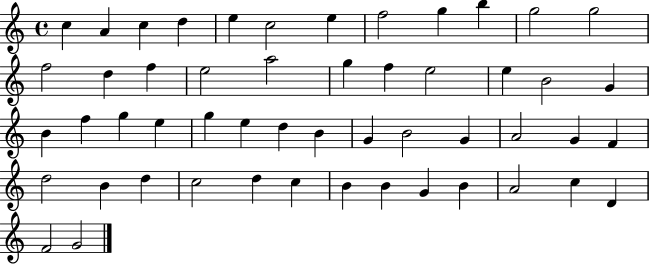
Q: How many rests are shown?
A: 0